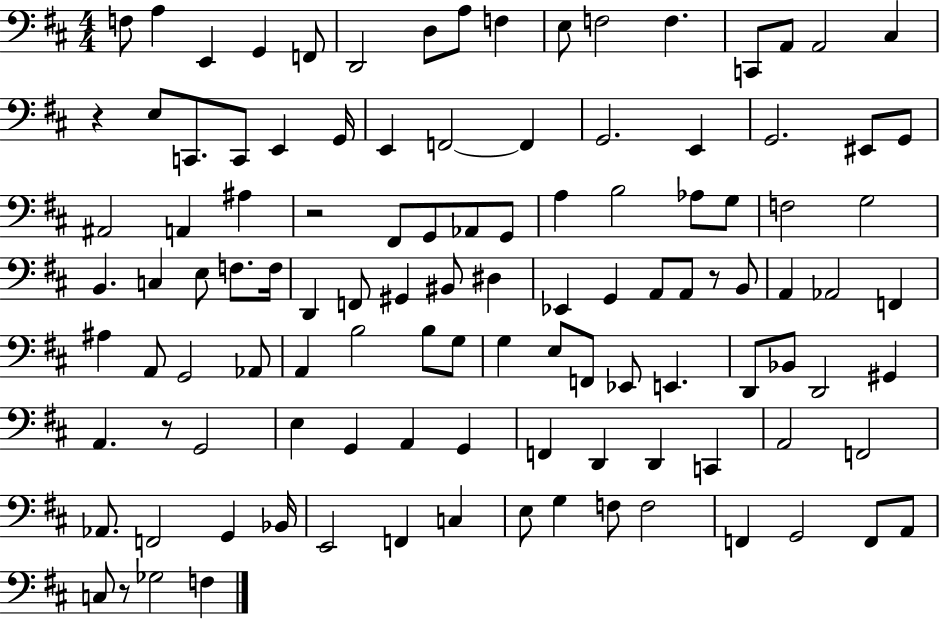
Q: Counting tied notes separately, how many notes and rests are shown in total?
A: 112